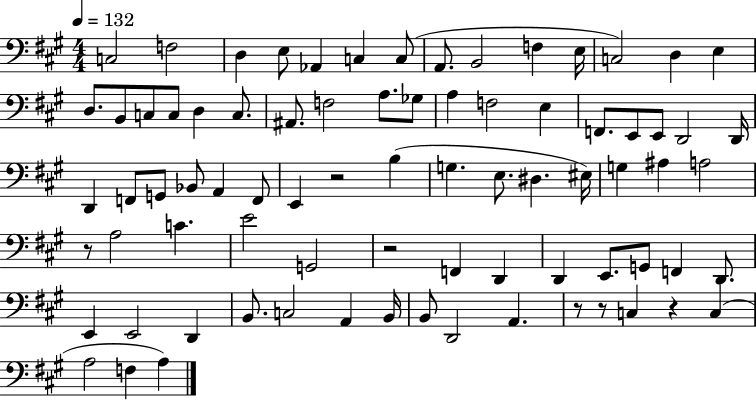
{
  \clef bass
  \numericTimeSignature
  \time 4/4
  \key a \major
  \tempo 4 = 132
  c2 f2 | d4 e8 aes,4 c4 c8( | a,8. b,2 f4 e16 | c2) d4 e4 | \break d8. b,8 c8 c8 d4 c8. | ais,8. f2 a8. ges8 | a4 f2 e4 | f,8. e,8 e,8 d,2 d,16 | \break d,4 f,8 g,8 bes,8 a,4 f,8 | e,4 r2 b4( | g4. e8. dis4. eis16) | g4 ais4 a2 | \break r8 a2 c'4. | e'2 g,2 | r2 f,4 d,4 | d,4 e,8. g,8 f,4 d,8. | \break e,4 e,2 d,4 | b,8. c2 a,4 b,16 | b,8 d,2 a,4. | r8 r8 c4 r4 c4( | \break a2 f4 a4) | \bar "|."
}